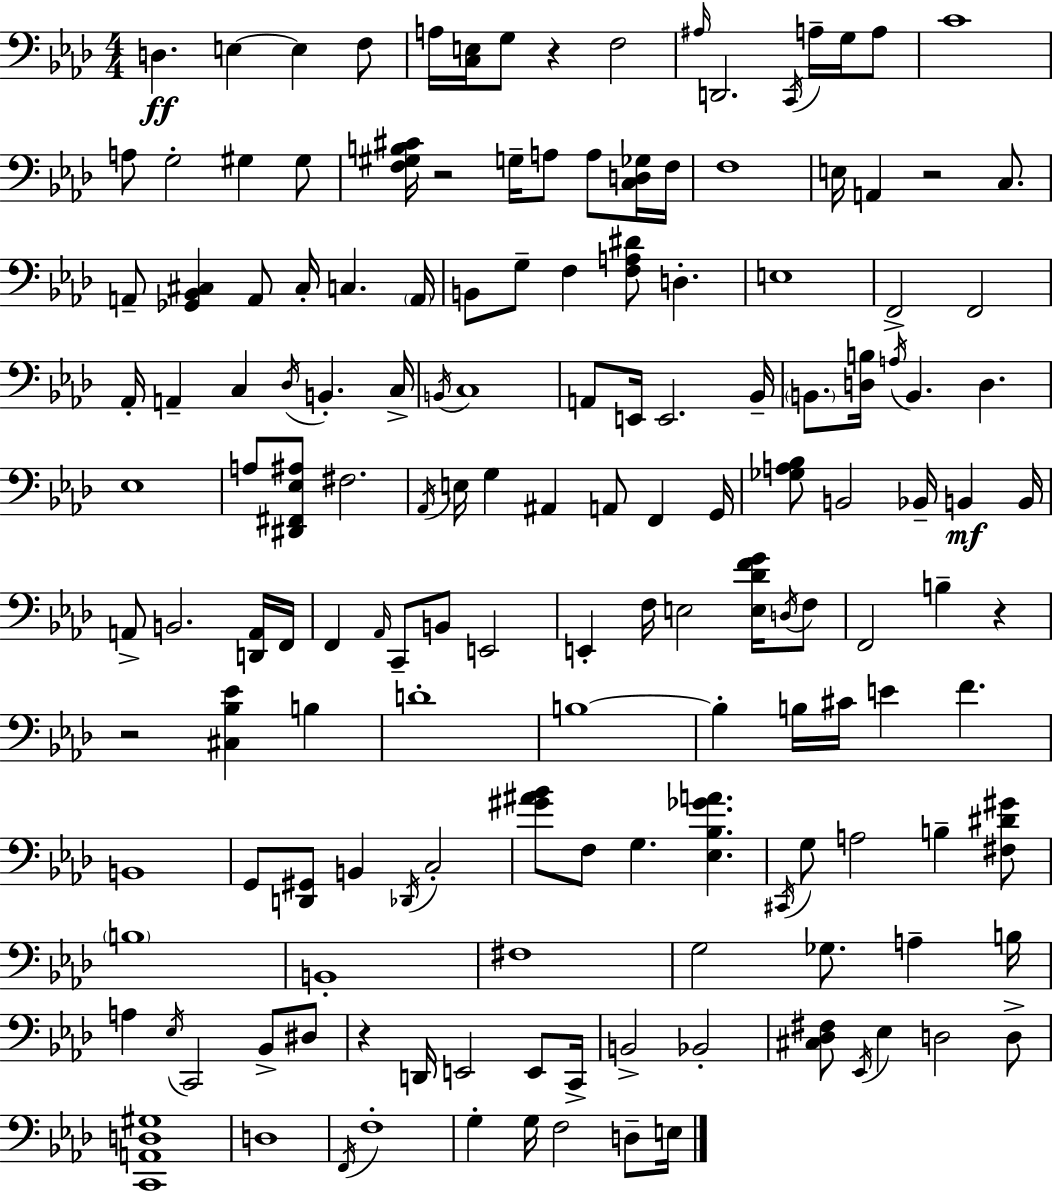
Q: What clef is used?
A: bass